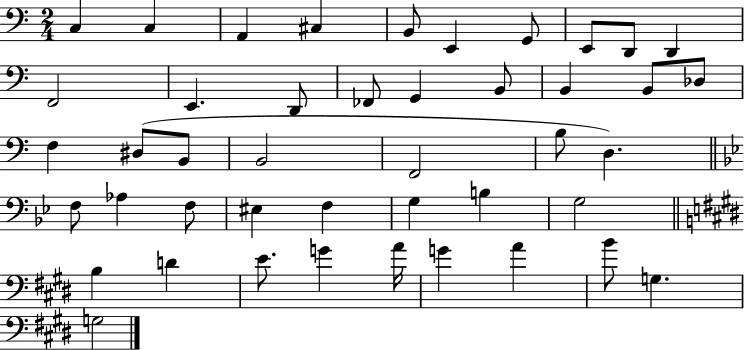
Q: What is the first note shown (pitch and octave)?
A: C3